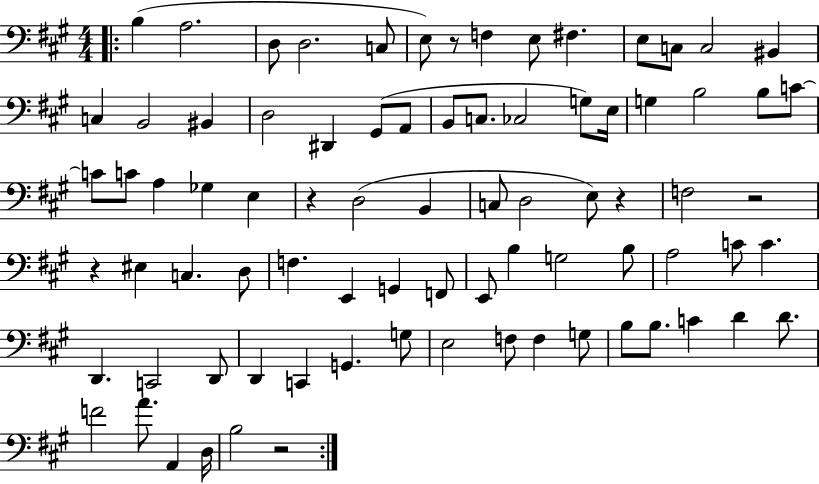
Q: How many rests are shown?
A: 6